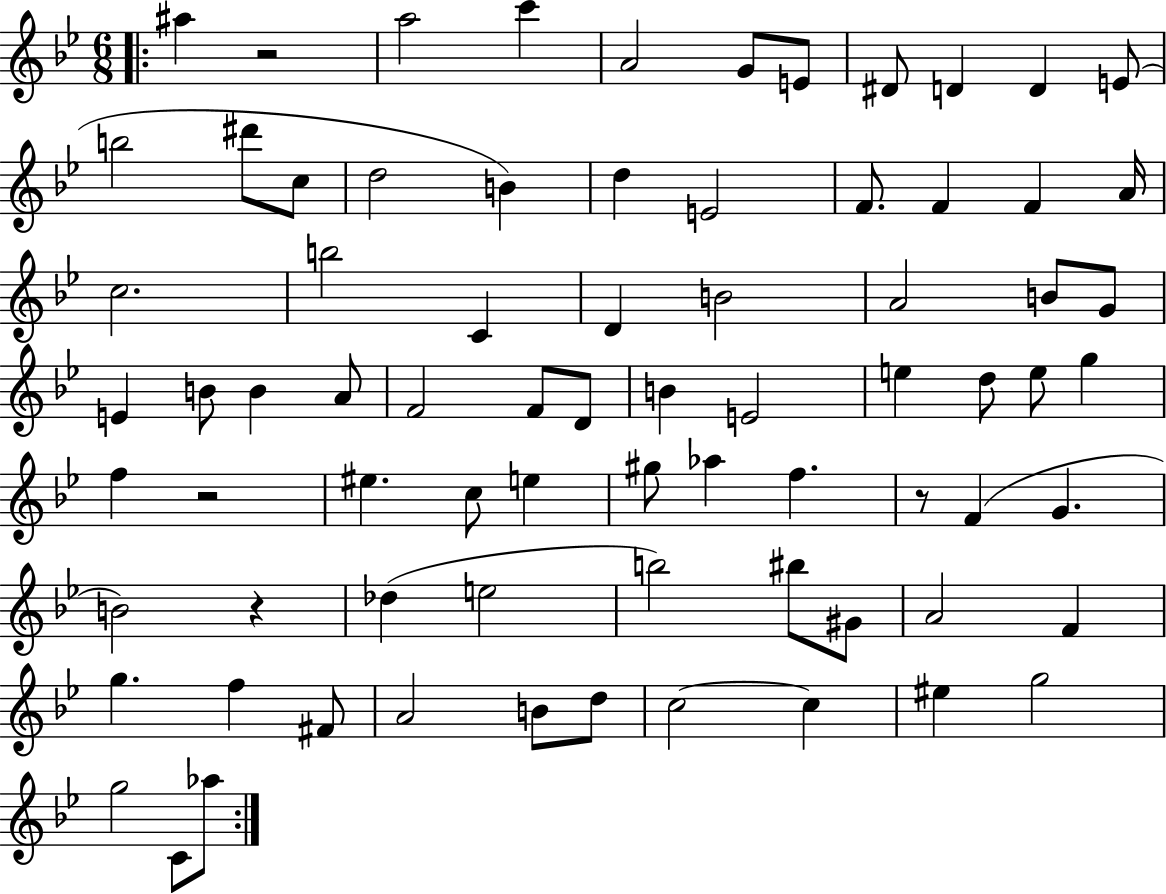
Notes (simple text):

A#5/q R/h A5/h C6/q A4/h G4/e E4/e D#4/e D4/q D4/q E4/e B5/h D#6/e C5/e D5/h B4/q D5/q E4/h F4/e. F4/q F4/q A4/s C5/h. B5/h C4/q D4/q B4/h A4/h B4/e G4/e E4/q B4/e B4/q A4/e F4/h F4/e D4/e B4/q E4/h E5/q D5/e E5/e G5/q F5/q R/h E#5/q. C5/e E5/q G#5/e Ab5/q F5/q. R/e F4/q G4/q. B4/h R/q Db5/q E5/h B5/h B#5/e G#4/e A4/h F4/q G5/q. F5/q F#4/e A4/h B4/e D5/e C5/h C5/q E#5/q G5/h G5/h C4/e Ab5/e